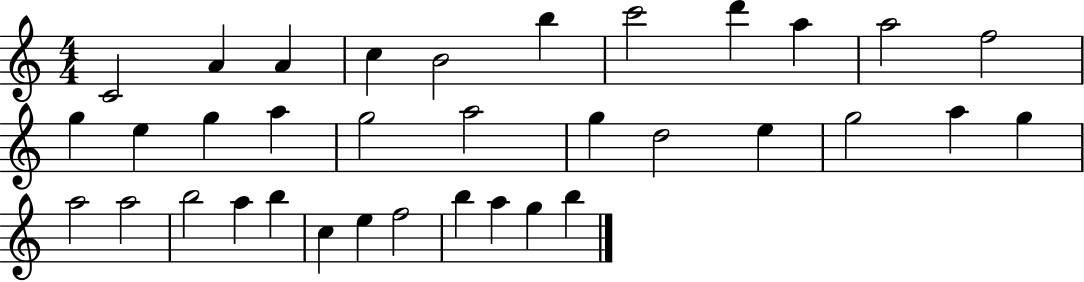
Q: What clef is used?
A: treble